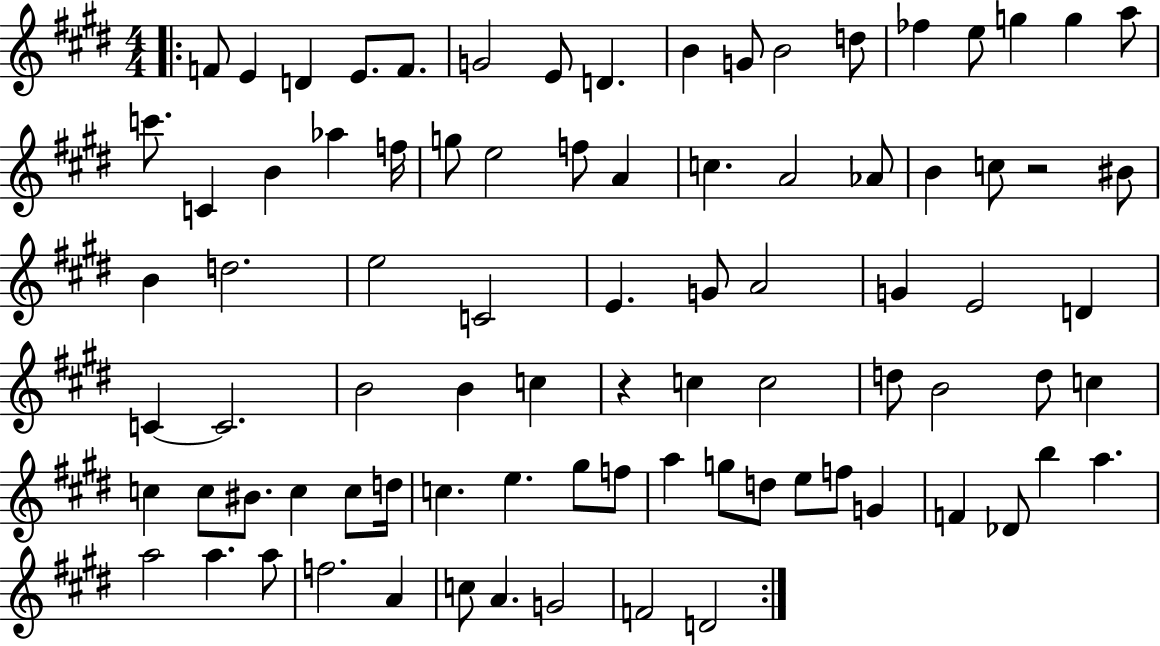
{
  \clef treble
  \numericTimeSignature
  \time 4/4
  \key e \major
  \repeat volta 2 { \bar ".|:" f'8 e'4 d'4 e'8. f'8. | g'2 e'8 d'4. | b'4 g'8 b'2 d''8 | fes''4 e''8 g''4 g''4 a''8 | \break c'''8. c'4 b'4 aes''4 f''16 | g''8 e''2 f''8 a'4 | c''4. a'2 aes'8 | b'4 c''8 r2 bis'8 | \break b'4 d''2. | e''2 c'2 | e'4. g'8 a'2 | g'4 e'2 d'4 | \break c'4~ c'2. | b'2 b'4 c''4 | r4 c''4 c''2 | d''8 b'2 d''8 c''4 | \break c''4 c''8 bis'8. c''4 c''8 d''16 | c''4. e''4. gis''8 f''8 | a''4 g''8 d''8 e''8 f''8 g'4 | f'4 des'8 b''4 a''4. | \break a''2 a''4. a''8 | f''2. a'4 | c''8 a'4. g'2 | f'2 d'2 | \break }
}